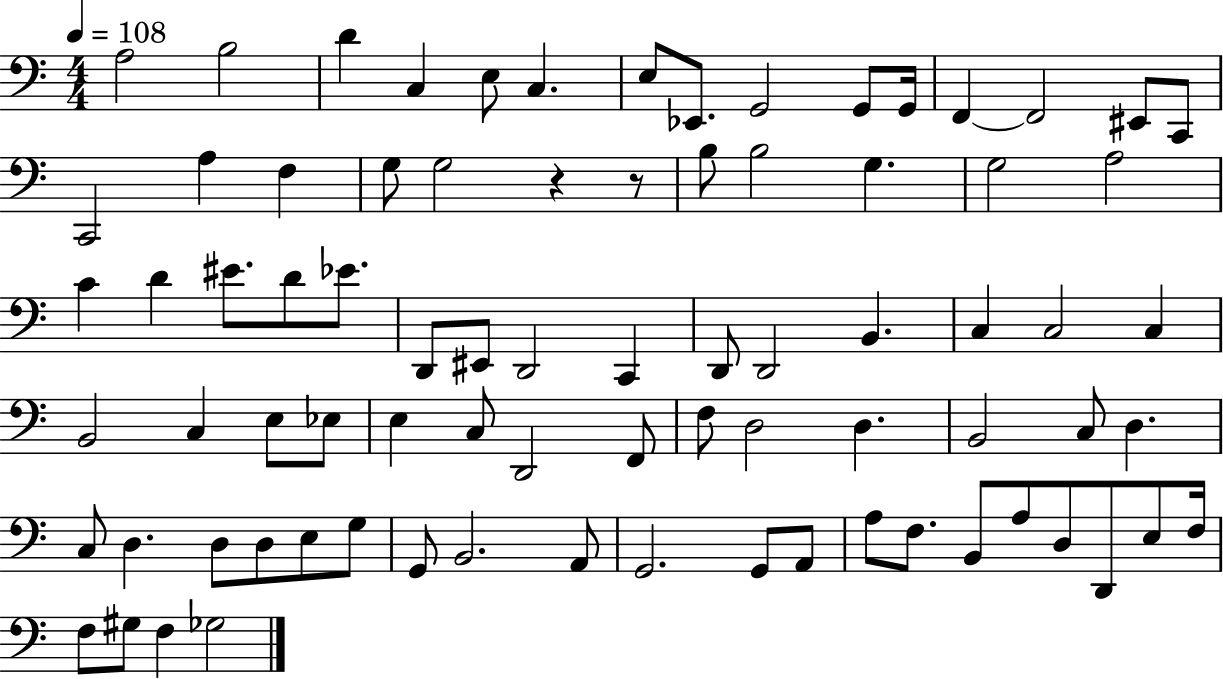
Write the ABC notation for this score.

X:1
T:
M:4/4
L:1/8
Q:1/4=108
K:C clef=bass
A,4 B,4 | D2 C,2 E, C,3 | E, _E,,3/2 G,,4 G,, G,,/2 | F,,2- F,,4 ^E,, C,, |
C,,4 A,2 F,2 | G, G,4 z2 z | B, B,4 G,3 | G,4 A,4 |
C2 D2 ^E3/2 D _E3/2 | D,, ^E,, D,,4 C,,2 | D,, D,,4 B,,3 | C,2 C,4 C,2 |
B,,4 C,2 E, _E, | E,2 C, D,,4 F,, | F, D,4 D,3 | B,,4 C, D,3 |
C, D,3 D, D, E, G, | G,, B,,6 A,, | G,,6 G,, A,, | A, F,3/2 B,, A, D, D,, E, F,/2 |
F, ^G, F,2 _G,4 |]